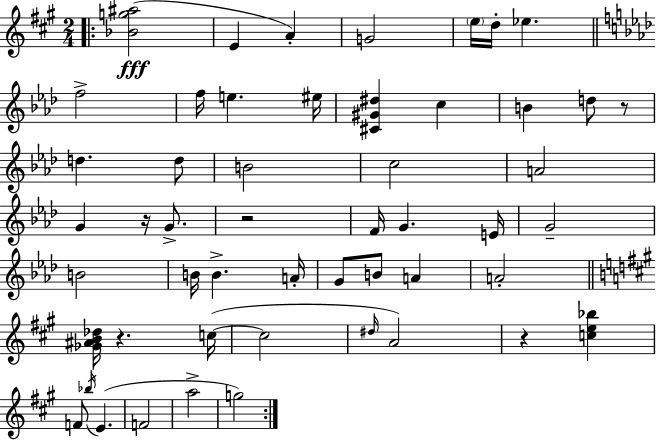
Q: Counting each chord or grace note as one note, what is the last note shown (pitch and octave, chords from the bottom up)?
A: G5